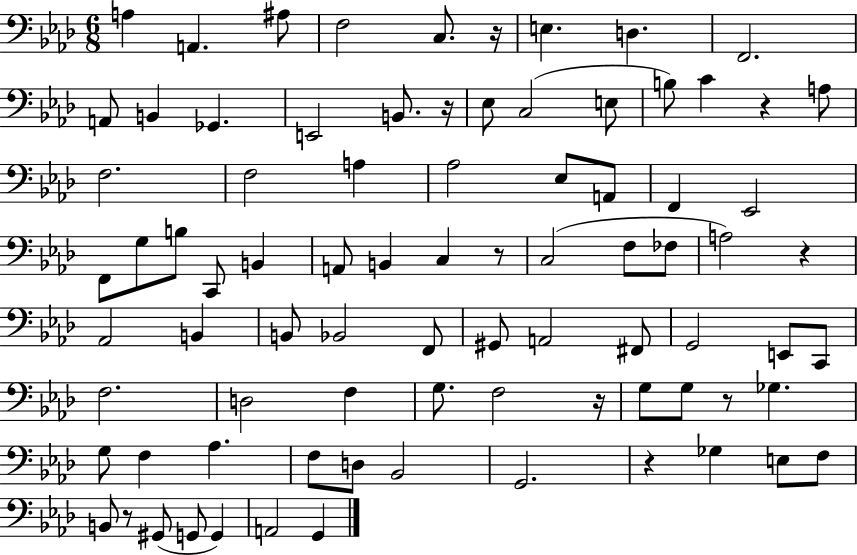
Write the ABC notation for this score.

X:1
T:
M:6/8
L:1/8
K:Ab clef=bass
=A,2 =A,,3 ^A, | F,4 C,3/2 z/2 | =E,3 =D,3 | F,,6 |
=A,, =B,,2 _G,,3 | =E,,4 =B,,3/2 z/2 | E, (C,4 =E, | =B,) C2 z2 =A, |
F,6 | F,4 =A,2 | A,4 E, =A,, | F,,2 E,,4 |
F,, G, =B, C,, =B,,2 | =A,, =B,,2 C,2 z | (C,4 F, _F, | =A,4) z2 |
A,,4 =B,,2 | =B,, _B,,4 F,, | ^G,, =A,,4 ^F,, | G,,4 =E,, C,, |
F,6 | =D,4 F,2 | G,3/2 F,4 z/2 | G, G, z _G,3 |
G, F,2 A,3 | F, =D, B,,4 | G,,6 | z2 _G,2 =E, F, |
=B,, z (^G,, =G,, =G,,2) | =A,,4 G,,2 |]